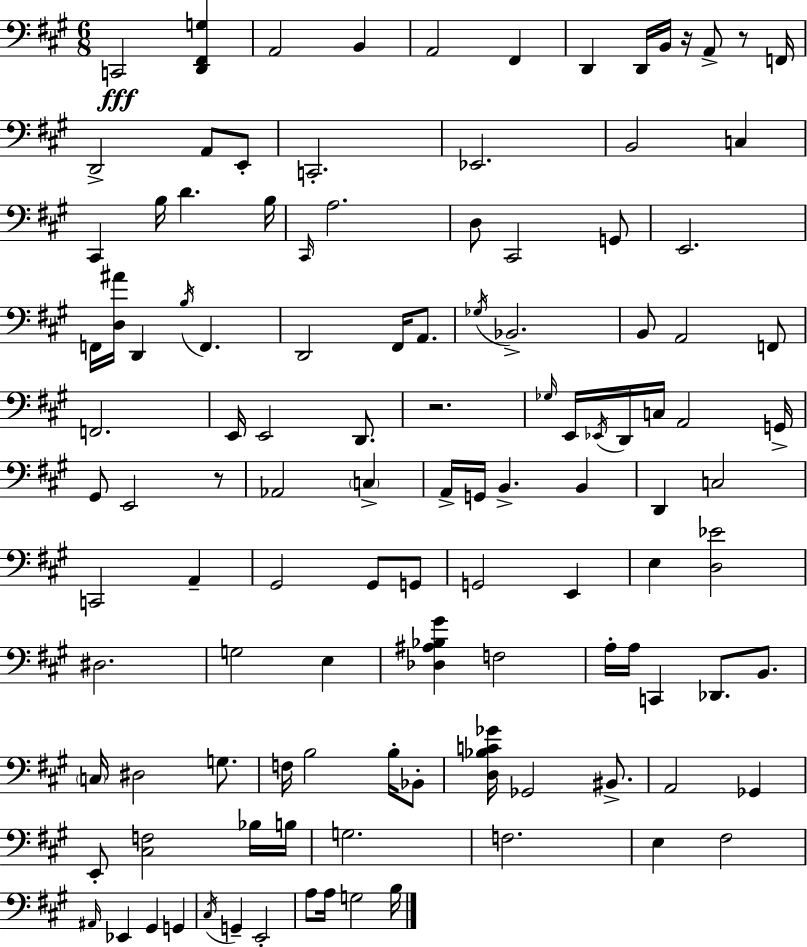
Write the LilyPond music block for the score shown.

{
  \clef bass
  \numericTimeSignature
  \time 6/8
  \key a \major
  c,2\fff <d, fis, g>4 | a,2 b,4 | a,2 fis,4 | d,4 d,16 b,16 r16 a,8-> r8 f,16 | \break d,2-> a,8 e,8-. | c,2.-. | ees,2. | b,2 c4 | \break cis,4 b16 d'4. b16 | \grace { cis,16 } a2. | d8 cis,2 g,8 | e,2. | \break f,16 <d ais'>16 d,4 \acciaccatura { b16 } f,4. | d,2 fis,16 a,8. | \acciaccatura { ges16 } bes,2.-> | b,8 a,2 f,8 | \break f,2. | e,16 e,2 d,8. | r2. | \grace { ges16 } e,16 \acciaccatura { ees,16 } d,16 c16 a,2 g,16-> | \break gis,8 e,2 r8 | aes,2 \parenthesize c4-> | a,16-> g,16 b,4.-> b,4 | d,4 c2 | \break c,2 a,4-- | gis,2 gis,8 g,8 | g,2 e,4 | e4 <d ees'>2 | \break dis2. | g2 e4 | <des ais bes gis'>4 f2 | a16-. a16 c,4 des,8. b,8. | \break \parenthesize c16 dis2 g8. | f16 b2 b16-. bes,8-. | <d bes c' ges'>16 ges,2 bis,8.-> | a,2 ges,4 | \break e,8-. <cis f>2 bes16 b16 | g2. | f2. | e4 fis2 | \break \grace { ais,16 } ees,4 gis,4 g,4 | \acciaccatura { cis16 } g,4-- e,2-. | a8 a16 g2 b16 | \bar "|."
}